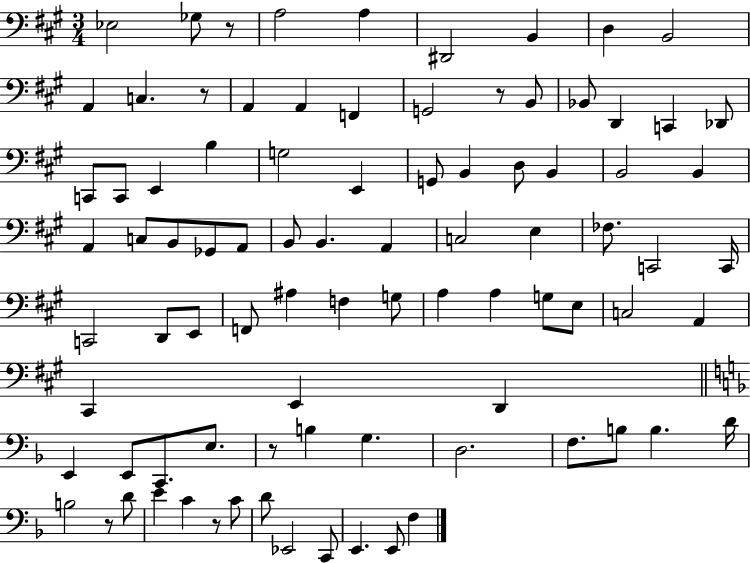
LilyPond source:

{
  \clef bass
  \numericTimeSignature
  \time 3/4
  \key a \major
  ees2 ges8 r8 | a2 a4 | dis,2 b,4 | d4 b,2 | \break a,4 c4. r8 | a,4 a,4 f,4 | g,2 r8 b,8 | bes,8 d,4 c,4 des,8 | \break c,8 c,8 e,4 b4 | g2 e,4 | g,8 b,4 d8 b,4 | b,2 b,4 | \break a,4 c8 b,8 ges,8 a,8 | b,8 b,4. a,4 | c2 e4 | fes8. c,2 c,16 | \break c,2 d,8 e,8 | f,8 ais4 f4 g8 | a4 a4 g8 e8 | c2 a,4 | \break cis,4 e,4 d,4 | \bar "||" \break \key f \major e,4 e,8 c,8. e8. | r8 b4 g4. | d2. | f8. b8 b4. d'16 | \break b2 r8 d'8 | e'4 c'4 r8 c'8 | d'8 ees,2 c,8 | e,4. e,8 f4 | \break \bar "|."
}